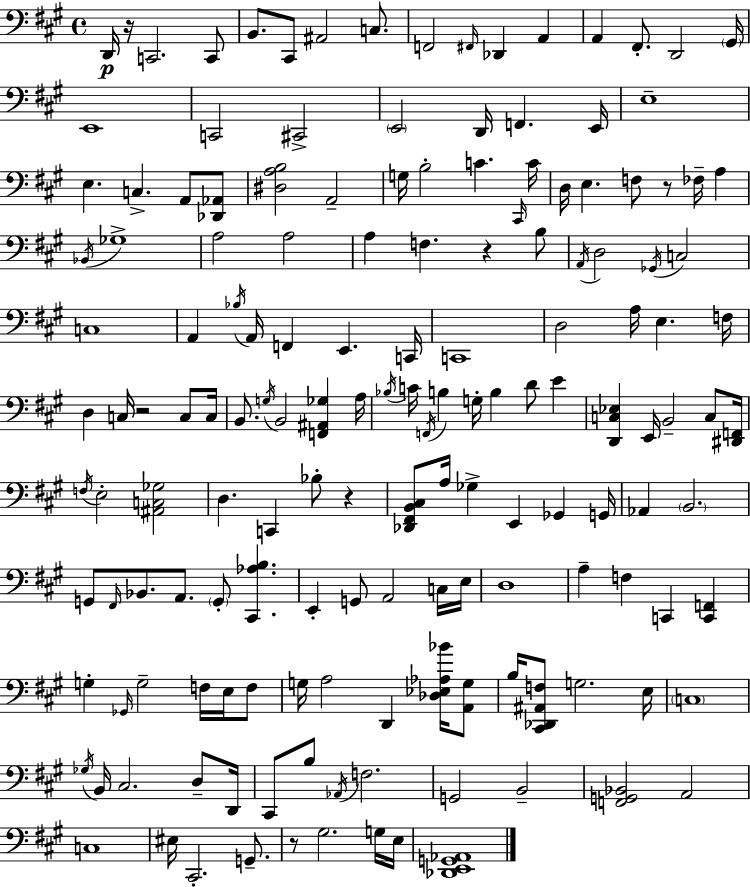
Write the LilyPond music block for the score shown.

{
  \clef bass
  \time 4/4
  \defaultTimeSignature
  \key a \major
  d,16\p r16 c,2. c,8 | b,8. cis,8 ais,2 c8. | f,2 \grace { fis,16 } des,4 a,4 | a,4 fis,8.-. d,2 \parenthesize gis,16 | \break e,1 | c,2 cis,2-> | \parenthesize e,2 d,16 f,4. e,16 | e1-- | \break e4. c4.-> a,8 <des, aes,>8 | <dis a b>2 a,2-- | g16 b2-. c'4. \grace { cis,16 } c'16 | d16 e4. f8 r8 fes16-- a4 | \break \acciaccatura { bes,16 } ges1-> | a2 a2 | a4 f4. r4 b8 | \acciaccatura { a,16 } d2 \acciaccatura { ges,16 } c2 | \break c1 | a,4 \acciaccatura { bes16 } a,16 f,4 e,4. c,16 | c,1 | d2 a16 e4. f16 | \break d4 c16 r2 c8 c16 | b,8. \acciaccatura { g16 } b,2 <f, ais, ges>4 a16 | \acciaccatura { bes16 } c'16 \acciaccatura { f,16 } b4 g16-. b4 d'8 e'4 | <d, c ees>4 e,16 b,2-- c8 <dis, f,>16 | \break \acciaccatura { f16 } e2-. <ais, c ges>2 | d4. c,4 bes8-. r4 | <des, fis, b, cis>8 a16 ges4-> e,4 ges,4 g,16 | aes,4 \parenthesize b,2. | \break g,8 \grace { fis,16 } bes,8. a,8. \parenthesize g,8-. <cis, aes b>4. | e,4-. g,8 a,2 c16 e16 | d1 | a4-- f4 c,4 <c, f,>4 | \break g4-. \grace { ges,16 } g2-- f16 e16 f8 | g16 a2 d,4 <des ees aes bes'>16 <a, g>8 | b16 <cis, des, ais, f>8 g2. e16 | \parenthesize c1 | \break \acciaccatura { ges16 } b,16 cis2. d8-- d,16 | cis,8 b8 \acciaccatura { aes,16 } f2. | g,2 b,2-- | <f, g, bes,>2 a,2 | \break c1 | eis16 cis,2.-. g,8.-- | r8 gis2. g16 e16 | <des, e, g, aes,>1 | \break \bar "|."
}